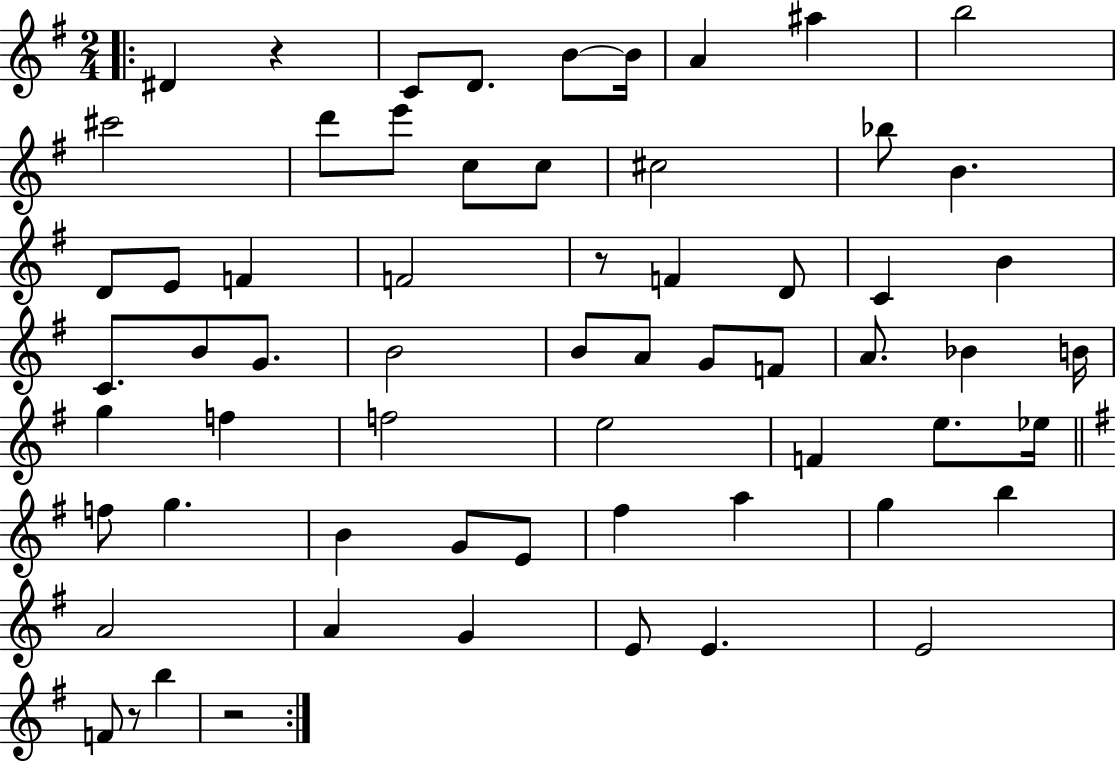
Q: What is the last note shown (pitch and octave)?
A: B5